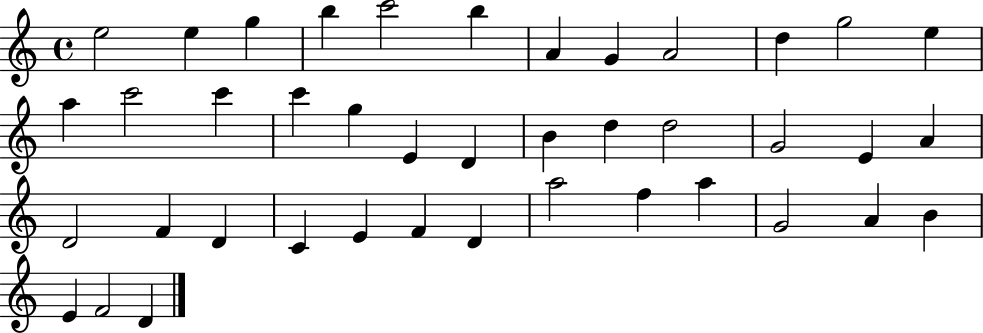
{
  \clef treble
  \time 4/4
  \defaultTimeSignature
  \key c \major
  e''2 e''4 g''4 | b''4 c'''2 b''4 | a'4 g'4 a'2 | d''4 g''2 e''4 | \break a''4 c'''2 c'''4 | c'''4 g''4 e'4 d'4 | b'4 d''4 d''2 | g'2 e'4 a'4 | \break d'2 f'4 d'4 | c'4 e'4 f'4 d'4 | a''2 f''4 a''4 | g'2 a'4 b'4 | \break e'4 f'2 d'4 | \bar "|."
}